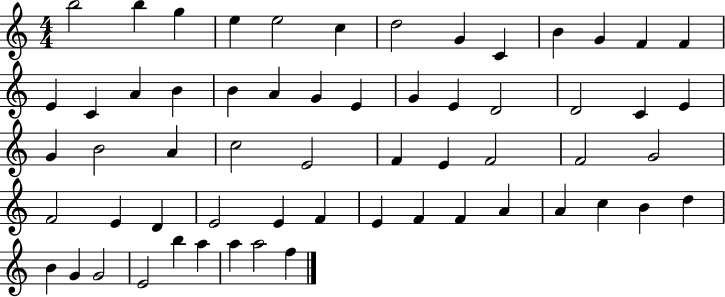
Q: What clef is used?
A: treble